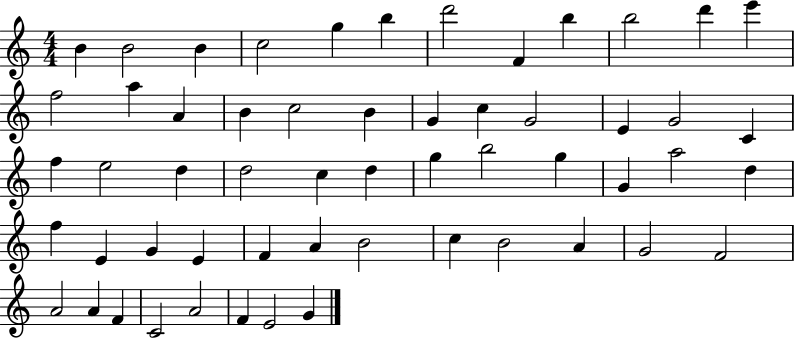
B4/q B4/h B4/q C5/h G5/q B5/q D6/h F4/q B5/q B5/h D6/q E6/q F5/h A5/q A4/q B4/q C5/h B4/q G4/q C5/q G4/h E4/q G4/h C4/q F5/q E5/h D5/q D5/h C5/q D5/q G5/q B5/h G5/q G4/q A5/h D5/q F5/q E4/q G4/q E4/q F4/q A4/q B4/h C5/q B4/h A4/q G4/h F4/h A4/h A4/q F4/q C4/h A4/h F4/q E4/h G4/q